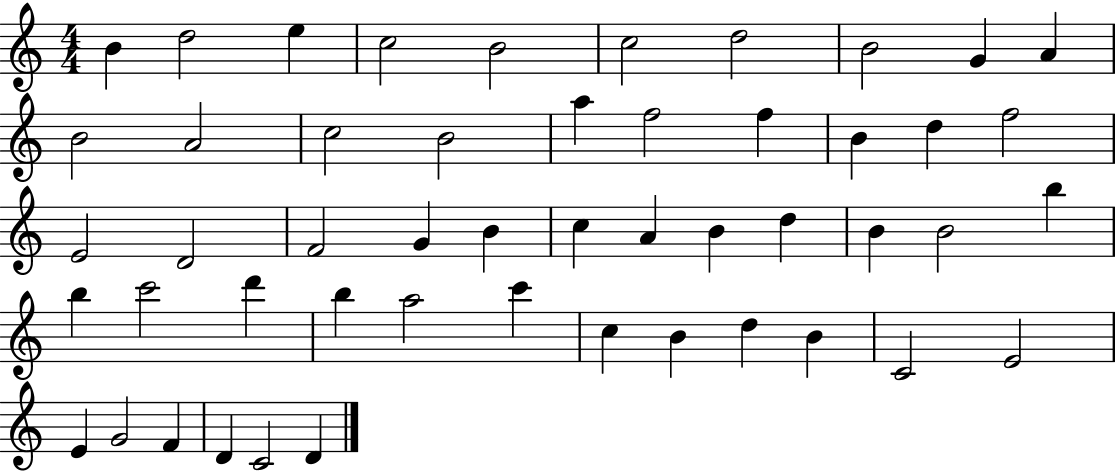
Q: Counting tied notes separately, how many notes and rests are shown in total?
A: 50